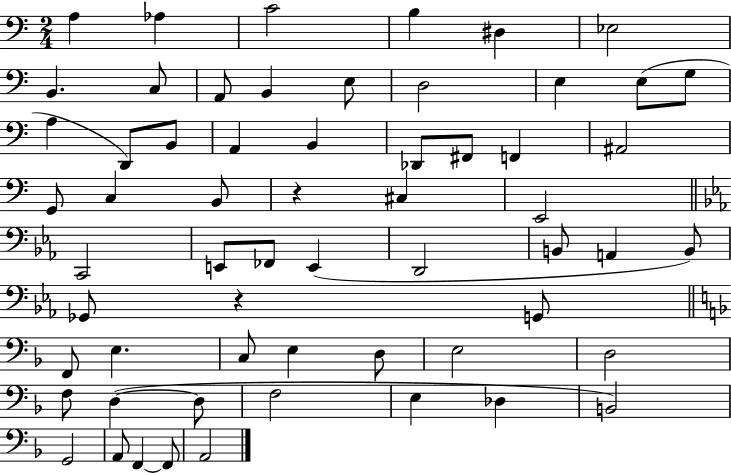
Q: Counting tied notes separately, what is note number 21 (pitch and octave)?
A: Db2